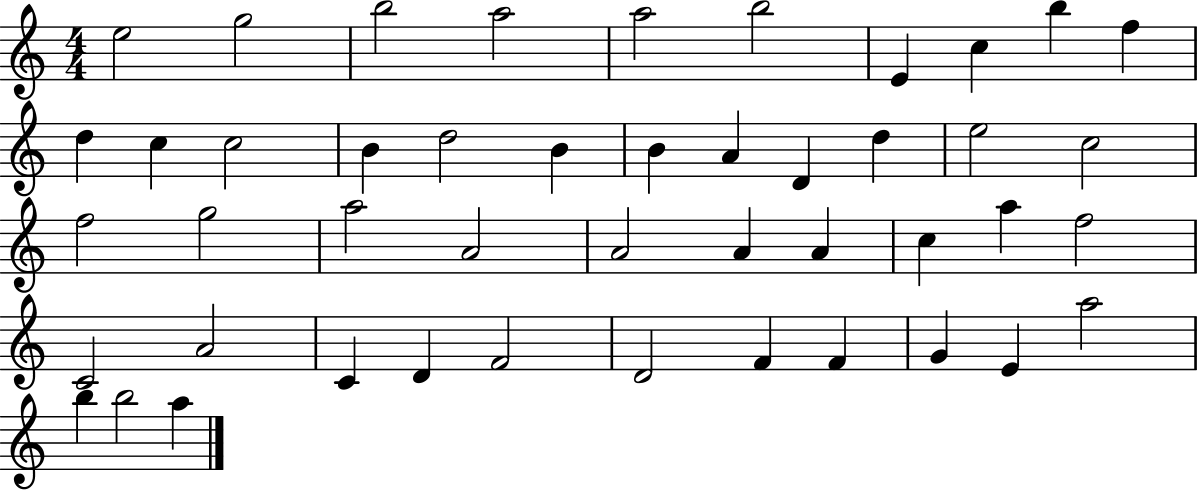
X:1
T:
M:4/4
L:1/8
K:C
e4 g4 | b4 a4 | a4 b4 | E2 c2 b2 f2 |
d2 c2 c4 | B2 d4 B2 | B2 A2 D2 d2 | e4 c4 |
f4 g4 | a4 A4 | A4 A2 A2 | c2 a2 f4 |
C4 A4 | C2 D2 F4 | D4 F2 F2 | G2 E2 a4 |
b2 b4 a2 |]